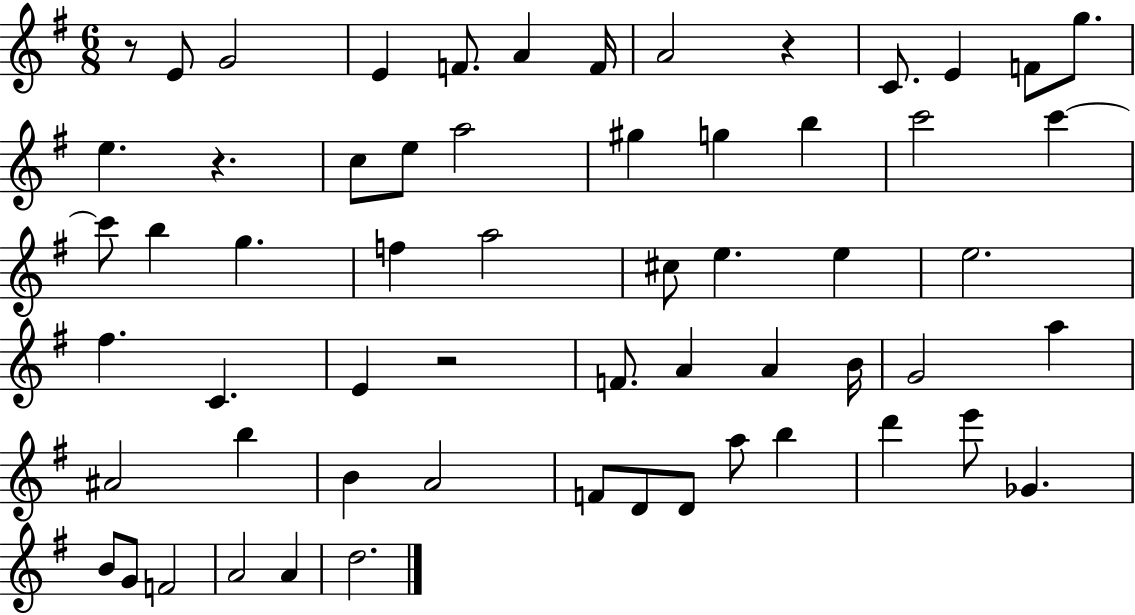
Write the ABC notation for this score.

X:1
T:
M:6/8
L:1/8
K:G
z E G4 | E2 =F3/2 A2 =F/2 | A4 z2 | C3/2 E2 =F g3/2 |
e3 z3 | c e a4 | ^g2 =g2 b2 | c'4 c'2- |
c' b2 g3 | =f2 a4 | ^c e3 e2 | e6 |
f3 C3 | E2 z4 | =F3/2 A2 A2 B/2 | G4 a2 |
^A4 b2 | B2 A4 | =F D D a b2 | d'2 e' _G3 |
B G =F4 | A4 A2 | d6 |]